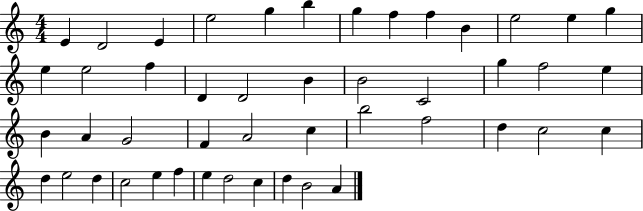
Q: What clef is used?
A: treble